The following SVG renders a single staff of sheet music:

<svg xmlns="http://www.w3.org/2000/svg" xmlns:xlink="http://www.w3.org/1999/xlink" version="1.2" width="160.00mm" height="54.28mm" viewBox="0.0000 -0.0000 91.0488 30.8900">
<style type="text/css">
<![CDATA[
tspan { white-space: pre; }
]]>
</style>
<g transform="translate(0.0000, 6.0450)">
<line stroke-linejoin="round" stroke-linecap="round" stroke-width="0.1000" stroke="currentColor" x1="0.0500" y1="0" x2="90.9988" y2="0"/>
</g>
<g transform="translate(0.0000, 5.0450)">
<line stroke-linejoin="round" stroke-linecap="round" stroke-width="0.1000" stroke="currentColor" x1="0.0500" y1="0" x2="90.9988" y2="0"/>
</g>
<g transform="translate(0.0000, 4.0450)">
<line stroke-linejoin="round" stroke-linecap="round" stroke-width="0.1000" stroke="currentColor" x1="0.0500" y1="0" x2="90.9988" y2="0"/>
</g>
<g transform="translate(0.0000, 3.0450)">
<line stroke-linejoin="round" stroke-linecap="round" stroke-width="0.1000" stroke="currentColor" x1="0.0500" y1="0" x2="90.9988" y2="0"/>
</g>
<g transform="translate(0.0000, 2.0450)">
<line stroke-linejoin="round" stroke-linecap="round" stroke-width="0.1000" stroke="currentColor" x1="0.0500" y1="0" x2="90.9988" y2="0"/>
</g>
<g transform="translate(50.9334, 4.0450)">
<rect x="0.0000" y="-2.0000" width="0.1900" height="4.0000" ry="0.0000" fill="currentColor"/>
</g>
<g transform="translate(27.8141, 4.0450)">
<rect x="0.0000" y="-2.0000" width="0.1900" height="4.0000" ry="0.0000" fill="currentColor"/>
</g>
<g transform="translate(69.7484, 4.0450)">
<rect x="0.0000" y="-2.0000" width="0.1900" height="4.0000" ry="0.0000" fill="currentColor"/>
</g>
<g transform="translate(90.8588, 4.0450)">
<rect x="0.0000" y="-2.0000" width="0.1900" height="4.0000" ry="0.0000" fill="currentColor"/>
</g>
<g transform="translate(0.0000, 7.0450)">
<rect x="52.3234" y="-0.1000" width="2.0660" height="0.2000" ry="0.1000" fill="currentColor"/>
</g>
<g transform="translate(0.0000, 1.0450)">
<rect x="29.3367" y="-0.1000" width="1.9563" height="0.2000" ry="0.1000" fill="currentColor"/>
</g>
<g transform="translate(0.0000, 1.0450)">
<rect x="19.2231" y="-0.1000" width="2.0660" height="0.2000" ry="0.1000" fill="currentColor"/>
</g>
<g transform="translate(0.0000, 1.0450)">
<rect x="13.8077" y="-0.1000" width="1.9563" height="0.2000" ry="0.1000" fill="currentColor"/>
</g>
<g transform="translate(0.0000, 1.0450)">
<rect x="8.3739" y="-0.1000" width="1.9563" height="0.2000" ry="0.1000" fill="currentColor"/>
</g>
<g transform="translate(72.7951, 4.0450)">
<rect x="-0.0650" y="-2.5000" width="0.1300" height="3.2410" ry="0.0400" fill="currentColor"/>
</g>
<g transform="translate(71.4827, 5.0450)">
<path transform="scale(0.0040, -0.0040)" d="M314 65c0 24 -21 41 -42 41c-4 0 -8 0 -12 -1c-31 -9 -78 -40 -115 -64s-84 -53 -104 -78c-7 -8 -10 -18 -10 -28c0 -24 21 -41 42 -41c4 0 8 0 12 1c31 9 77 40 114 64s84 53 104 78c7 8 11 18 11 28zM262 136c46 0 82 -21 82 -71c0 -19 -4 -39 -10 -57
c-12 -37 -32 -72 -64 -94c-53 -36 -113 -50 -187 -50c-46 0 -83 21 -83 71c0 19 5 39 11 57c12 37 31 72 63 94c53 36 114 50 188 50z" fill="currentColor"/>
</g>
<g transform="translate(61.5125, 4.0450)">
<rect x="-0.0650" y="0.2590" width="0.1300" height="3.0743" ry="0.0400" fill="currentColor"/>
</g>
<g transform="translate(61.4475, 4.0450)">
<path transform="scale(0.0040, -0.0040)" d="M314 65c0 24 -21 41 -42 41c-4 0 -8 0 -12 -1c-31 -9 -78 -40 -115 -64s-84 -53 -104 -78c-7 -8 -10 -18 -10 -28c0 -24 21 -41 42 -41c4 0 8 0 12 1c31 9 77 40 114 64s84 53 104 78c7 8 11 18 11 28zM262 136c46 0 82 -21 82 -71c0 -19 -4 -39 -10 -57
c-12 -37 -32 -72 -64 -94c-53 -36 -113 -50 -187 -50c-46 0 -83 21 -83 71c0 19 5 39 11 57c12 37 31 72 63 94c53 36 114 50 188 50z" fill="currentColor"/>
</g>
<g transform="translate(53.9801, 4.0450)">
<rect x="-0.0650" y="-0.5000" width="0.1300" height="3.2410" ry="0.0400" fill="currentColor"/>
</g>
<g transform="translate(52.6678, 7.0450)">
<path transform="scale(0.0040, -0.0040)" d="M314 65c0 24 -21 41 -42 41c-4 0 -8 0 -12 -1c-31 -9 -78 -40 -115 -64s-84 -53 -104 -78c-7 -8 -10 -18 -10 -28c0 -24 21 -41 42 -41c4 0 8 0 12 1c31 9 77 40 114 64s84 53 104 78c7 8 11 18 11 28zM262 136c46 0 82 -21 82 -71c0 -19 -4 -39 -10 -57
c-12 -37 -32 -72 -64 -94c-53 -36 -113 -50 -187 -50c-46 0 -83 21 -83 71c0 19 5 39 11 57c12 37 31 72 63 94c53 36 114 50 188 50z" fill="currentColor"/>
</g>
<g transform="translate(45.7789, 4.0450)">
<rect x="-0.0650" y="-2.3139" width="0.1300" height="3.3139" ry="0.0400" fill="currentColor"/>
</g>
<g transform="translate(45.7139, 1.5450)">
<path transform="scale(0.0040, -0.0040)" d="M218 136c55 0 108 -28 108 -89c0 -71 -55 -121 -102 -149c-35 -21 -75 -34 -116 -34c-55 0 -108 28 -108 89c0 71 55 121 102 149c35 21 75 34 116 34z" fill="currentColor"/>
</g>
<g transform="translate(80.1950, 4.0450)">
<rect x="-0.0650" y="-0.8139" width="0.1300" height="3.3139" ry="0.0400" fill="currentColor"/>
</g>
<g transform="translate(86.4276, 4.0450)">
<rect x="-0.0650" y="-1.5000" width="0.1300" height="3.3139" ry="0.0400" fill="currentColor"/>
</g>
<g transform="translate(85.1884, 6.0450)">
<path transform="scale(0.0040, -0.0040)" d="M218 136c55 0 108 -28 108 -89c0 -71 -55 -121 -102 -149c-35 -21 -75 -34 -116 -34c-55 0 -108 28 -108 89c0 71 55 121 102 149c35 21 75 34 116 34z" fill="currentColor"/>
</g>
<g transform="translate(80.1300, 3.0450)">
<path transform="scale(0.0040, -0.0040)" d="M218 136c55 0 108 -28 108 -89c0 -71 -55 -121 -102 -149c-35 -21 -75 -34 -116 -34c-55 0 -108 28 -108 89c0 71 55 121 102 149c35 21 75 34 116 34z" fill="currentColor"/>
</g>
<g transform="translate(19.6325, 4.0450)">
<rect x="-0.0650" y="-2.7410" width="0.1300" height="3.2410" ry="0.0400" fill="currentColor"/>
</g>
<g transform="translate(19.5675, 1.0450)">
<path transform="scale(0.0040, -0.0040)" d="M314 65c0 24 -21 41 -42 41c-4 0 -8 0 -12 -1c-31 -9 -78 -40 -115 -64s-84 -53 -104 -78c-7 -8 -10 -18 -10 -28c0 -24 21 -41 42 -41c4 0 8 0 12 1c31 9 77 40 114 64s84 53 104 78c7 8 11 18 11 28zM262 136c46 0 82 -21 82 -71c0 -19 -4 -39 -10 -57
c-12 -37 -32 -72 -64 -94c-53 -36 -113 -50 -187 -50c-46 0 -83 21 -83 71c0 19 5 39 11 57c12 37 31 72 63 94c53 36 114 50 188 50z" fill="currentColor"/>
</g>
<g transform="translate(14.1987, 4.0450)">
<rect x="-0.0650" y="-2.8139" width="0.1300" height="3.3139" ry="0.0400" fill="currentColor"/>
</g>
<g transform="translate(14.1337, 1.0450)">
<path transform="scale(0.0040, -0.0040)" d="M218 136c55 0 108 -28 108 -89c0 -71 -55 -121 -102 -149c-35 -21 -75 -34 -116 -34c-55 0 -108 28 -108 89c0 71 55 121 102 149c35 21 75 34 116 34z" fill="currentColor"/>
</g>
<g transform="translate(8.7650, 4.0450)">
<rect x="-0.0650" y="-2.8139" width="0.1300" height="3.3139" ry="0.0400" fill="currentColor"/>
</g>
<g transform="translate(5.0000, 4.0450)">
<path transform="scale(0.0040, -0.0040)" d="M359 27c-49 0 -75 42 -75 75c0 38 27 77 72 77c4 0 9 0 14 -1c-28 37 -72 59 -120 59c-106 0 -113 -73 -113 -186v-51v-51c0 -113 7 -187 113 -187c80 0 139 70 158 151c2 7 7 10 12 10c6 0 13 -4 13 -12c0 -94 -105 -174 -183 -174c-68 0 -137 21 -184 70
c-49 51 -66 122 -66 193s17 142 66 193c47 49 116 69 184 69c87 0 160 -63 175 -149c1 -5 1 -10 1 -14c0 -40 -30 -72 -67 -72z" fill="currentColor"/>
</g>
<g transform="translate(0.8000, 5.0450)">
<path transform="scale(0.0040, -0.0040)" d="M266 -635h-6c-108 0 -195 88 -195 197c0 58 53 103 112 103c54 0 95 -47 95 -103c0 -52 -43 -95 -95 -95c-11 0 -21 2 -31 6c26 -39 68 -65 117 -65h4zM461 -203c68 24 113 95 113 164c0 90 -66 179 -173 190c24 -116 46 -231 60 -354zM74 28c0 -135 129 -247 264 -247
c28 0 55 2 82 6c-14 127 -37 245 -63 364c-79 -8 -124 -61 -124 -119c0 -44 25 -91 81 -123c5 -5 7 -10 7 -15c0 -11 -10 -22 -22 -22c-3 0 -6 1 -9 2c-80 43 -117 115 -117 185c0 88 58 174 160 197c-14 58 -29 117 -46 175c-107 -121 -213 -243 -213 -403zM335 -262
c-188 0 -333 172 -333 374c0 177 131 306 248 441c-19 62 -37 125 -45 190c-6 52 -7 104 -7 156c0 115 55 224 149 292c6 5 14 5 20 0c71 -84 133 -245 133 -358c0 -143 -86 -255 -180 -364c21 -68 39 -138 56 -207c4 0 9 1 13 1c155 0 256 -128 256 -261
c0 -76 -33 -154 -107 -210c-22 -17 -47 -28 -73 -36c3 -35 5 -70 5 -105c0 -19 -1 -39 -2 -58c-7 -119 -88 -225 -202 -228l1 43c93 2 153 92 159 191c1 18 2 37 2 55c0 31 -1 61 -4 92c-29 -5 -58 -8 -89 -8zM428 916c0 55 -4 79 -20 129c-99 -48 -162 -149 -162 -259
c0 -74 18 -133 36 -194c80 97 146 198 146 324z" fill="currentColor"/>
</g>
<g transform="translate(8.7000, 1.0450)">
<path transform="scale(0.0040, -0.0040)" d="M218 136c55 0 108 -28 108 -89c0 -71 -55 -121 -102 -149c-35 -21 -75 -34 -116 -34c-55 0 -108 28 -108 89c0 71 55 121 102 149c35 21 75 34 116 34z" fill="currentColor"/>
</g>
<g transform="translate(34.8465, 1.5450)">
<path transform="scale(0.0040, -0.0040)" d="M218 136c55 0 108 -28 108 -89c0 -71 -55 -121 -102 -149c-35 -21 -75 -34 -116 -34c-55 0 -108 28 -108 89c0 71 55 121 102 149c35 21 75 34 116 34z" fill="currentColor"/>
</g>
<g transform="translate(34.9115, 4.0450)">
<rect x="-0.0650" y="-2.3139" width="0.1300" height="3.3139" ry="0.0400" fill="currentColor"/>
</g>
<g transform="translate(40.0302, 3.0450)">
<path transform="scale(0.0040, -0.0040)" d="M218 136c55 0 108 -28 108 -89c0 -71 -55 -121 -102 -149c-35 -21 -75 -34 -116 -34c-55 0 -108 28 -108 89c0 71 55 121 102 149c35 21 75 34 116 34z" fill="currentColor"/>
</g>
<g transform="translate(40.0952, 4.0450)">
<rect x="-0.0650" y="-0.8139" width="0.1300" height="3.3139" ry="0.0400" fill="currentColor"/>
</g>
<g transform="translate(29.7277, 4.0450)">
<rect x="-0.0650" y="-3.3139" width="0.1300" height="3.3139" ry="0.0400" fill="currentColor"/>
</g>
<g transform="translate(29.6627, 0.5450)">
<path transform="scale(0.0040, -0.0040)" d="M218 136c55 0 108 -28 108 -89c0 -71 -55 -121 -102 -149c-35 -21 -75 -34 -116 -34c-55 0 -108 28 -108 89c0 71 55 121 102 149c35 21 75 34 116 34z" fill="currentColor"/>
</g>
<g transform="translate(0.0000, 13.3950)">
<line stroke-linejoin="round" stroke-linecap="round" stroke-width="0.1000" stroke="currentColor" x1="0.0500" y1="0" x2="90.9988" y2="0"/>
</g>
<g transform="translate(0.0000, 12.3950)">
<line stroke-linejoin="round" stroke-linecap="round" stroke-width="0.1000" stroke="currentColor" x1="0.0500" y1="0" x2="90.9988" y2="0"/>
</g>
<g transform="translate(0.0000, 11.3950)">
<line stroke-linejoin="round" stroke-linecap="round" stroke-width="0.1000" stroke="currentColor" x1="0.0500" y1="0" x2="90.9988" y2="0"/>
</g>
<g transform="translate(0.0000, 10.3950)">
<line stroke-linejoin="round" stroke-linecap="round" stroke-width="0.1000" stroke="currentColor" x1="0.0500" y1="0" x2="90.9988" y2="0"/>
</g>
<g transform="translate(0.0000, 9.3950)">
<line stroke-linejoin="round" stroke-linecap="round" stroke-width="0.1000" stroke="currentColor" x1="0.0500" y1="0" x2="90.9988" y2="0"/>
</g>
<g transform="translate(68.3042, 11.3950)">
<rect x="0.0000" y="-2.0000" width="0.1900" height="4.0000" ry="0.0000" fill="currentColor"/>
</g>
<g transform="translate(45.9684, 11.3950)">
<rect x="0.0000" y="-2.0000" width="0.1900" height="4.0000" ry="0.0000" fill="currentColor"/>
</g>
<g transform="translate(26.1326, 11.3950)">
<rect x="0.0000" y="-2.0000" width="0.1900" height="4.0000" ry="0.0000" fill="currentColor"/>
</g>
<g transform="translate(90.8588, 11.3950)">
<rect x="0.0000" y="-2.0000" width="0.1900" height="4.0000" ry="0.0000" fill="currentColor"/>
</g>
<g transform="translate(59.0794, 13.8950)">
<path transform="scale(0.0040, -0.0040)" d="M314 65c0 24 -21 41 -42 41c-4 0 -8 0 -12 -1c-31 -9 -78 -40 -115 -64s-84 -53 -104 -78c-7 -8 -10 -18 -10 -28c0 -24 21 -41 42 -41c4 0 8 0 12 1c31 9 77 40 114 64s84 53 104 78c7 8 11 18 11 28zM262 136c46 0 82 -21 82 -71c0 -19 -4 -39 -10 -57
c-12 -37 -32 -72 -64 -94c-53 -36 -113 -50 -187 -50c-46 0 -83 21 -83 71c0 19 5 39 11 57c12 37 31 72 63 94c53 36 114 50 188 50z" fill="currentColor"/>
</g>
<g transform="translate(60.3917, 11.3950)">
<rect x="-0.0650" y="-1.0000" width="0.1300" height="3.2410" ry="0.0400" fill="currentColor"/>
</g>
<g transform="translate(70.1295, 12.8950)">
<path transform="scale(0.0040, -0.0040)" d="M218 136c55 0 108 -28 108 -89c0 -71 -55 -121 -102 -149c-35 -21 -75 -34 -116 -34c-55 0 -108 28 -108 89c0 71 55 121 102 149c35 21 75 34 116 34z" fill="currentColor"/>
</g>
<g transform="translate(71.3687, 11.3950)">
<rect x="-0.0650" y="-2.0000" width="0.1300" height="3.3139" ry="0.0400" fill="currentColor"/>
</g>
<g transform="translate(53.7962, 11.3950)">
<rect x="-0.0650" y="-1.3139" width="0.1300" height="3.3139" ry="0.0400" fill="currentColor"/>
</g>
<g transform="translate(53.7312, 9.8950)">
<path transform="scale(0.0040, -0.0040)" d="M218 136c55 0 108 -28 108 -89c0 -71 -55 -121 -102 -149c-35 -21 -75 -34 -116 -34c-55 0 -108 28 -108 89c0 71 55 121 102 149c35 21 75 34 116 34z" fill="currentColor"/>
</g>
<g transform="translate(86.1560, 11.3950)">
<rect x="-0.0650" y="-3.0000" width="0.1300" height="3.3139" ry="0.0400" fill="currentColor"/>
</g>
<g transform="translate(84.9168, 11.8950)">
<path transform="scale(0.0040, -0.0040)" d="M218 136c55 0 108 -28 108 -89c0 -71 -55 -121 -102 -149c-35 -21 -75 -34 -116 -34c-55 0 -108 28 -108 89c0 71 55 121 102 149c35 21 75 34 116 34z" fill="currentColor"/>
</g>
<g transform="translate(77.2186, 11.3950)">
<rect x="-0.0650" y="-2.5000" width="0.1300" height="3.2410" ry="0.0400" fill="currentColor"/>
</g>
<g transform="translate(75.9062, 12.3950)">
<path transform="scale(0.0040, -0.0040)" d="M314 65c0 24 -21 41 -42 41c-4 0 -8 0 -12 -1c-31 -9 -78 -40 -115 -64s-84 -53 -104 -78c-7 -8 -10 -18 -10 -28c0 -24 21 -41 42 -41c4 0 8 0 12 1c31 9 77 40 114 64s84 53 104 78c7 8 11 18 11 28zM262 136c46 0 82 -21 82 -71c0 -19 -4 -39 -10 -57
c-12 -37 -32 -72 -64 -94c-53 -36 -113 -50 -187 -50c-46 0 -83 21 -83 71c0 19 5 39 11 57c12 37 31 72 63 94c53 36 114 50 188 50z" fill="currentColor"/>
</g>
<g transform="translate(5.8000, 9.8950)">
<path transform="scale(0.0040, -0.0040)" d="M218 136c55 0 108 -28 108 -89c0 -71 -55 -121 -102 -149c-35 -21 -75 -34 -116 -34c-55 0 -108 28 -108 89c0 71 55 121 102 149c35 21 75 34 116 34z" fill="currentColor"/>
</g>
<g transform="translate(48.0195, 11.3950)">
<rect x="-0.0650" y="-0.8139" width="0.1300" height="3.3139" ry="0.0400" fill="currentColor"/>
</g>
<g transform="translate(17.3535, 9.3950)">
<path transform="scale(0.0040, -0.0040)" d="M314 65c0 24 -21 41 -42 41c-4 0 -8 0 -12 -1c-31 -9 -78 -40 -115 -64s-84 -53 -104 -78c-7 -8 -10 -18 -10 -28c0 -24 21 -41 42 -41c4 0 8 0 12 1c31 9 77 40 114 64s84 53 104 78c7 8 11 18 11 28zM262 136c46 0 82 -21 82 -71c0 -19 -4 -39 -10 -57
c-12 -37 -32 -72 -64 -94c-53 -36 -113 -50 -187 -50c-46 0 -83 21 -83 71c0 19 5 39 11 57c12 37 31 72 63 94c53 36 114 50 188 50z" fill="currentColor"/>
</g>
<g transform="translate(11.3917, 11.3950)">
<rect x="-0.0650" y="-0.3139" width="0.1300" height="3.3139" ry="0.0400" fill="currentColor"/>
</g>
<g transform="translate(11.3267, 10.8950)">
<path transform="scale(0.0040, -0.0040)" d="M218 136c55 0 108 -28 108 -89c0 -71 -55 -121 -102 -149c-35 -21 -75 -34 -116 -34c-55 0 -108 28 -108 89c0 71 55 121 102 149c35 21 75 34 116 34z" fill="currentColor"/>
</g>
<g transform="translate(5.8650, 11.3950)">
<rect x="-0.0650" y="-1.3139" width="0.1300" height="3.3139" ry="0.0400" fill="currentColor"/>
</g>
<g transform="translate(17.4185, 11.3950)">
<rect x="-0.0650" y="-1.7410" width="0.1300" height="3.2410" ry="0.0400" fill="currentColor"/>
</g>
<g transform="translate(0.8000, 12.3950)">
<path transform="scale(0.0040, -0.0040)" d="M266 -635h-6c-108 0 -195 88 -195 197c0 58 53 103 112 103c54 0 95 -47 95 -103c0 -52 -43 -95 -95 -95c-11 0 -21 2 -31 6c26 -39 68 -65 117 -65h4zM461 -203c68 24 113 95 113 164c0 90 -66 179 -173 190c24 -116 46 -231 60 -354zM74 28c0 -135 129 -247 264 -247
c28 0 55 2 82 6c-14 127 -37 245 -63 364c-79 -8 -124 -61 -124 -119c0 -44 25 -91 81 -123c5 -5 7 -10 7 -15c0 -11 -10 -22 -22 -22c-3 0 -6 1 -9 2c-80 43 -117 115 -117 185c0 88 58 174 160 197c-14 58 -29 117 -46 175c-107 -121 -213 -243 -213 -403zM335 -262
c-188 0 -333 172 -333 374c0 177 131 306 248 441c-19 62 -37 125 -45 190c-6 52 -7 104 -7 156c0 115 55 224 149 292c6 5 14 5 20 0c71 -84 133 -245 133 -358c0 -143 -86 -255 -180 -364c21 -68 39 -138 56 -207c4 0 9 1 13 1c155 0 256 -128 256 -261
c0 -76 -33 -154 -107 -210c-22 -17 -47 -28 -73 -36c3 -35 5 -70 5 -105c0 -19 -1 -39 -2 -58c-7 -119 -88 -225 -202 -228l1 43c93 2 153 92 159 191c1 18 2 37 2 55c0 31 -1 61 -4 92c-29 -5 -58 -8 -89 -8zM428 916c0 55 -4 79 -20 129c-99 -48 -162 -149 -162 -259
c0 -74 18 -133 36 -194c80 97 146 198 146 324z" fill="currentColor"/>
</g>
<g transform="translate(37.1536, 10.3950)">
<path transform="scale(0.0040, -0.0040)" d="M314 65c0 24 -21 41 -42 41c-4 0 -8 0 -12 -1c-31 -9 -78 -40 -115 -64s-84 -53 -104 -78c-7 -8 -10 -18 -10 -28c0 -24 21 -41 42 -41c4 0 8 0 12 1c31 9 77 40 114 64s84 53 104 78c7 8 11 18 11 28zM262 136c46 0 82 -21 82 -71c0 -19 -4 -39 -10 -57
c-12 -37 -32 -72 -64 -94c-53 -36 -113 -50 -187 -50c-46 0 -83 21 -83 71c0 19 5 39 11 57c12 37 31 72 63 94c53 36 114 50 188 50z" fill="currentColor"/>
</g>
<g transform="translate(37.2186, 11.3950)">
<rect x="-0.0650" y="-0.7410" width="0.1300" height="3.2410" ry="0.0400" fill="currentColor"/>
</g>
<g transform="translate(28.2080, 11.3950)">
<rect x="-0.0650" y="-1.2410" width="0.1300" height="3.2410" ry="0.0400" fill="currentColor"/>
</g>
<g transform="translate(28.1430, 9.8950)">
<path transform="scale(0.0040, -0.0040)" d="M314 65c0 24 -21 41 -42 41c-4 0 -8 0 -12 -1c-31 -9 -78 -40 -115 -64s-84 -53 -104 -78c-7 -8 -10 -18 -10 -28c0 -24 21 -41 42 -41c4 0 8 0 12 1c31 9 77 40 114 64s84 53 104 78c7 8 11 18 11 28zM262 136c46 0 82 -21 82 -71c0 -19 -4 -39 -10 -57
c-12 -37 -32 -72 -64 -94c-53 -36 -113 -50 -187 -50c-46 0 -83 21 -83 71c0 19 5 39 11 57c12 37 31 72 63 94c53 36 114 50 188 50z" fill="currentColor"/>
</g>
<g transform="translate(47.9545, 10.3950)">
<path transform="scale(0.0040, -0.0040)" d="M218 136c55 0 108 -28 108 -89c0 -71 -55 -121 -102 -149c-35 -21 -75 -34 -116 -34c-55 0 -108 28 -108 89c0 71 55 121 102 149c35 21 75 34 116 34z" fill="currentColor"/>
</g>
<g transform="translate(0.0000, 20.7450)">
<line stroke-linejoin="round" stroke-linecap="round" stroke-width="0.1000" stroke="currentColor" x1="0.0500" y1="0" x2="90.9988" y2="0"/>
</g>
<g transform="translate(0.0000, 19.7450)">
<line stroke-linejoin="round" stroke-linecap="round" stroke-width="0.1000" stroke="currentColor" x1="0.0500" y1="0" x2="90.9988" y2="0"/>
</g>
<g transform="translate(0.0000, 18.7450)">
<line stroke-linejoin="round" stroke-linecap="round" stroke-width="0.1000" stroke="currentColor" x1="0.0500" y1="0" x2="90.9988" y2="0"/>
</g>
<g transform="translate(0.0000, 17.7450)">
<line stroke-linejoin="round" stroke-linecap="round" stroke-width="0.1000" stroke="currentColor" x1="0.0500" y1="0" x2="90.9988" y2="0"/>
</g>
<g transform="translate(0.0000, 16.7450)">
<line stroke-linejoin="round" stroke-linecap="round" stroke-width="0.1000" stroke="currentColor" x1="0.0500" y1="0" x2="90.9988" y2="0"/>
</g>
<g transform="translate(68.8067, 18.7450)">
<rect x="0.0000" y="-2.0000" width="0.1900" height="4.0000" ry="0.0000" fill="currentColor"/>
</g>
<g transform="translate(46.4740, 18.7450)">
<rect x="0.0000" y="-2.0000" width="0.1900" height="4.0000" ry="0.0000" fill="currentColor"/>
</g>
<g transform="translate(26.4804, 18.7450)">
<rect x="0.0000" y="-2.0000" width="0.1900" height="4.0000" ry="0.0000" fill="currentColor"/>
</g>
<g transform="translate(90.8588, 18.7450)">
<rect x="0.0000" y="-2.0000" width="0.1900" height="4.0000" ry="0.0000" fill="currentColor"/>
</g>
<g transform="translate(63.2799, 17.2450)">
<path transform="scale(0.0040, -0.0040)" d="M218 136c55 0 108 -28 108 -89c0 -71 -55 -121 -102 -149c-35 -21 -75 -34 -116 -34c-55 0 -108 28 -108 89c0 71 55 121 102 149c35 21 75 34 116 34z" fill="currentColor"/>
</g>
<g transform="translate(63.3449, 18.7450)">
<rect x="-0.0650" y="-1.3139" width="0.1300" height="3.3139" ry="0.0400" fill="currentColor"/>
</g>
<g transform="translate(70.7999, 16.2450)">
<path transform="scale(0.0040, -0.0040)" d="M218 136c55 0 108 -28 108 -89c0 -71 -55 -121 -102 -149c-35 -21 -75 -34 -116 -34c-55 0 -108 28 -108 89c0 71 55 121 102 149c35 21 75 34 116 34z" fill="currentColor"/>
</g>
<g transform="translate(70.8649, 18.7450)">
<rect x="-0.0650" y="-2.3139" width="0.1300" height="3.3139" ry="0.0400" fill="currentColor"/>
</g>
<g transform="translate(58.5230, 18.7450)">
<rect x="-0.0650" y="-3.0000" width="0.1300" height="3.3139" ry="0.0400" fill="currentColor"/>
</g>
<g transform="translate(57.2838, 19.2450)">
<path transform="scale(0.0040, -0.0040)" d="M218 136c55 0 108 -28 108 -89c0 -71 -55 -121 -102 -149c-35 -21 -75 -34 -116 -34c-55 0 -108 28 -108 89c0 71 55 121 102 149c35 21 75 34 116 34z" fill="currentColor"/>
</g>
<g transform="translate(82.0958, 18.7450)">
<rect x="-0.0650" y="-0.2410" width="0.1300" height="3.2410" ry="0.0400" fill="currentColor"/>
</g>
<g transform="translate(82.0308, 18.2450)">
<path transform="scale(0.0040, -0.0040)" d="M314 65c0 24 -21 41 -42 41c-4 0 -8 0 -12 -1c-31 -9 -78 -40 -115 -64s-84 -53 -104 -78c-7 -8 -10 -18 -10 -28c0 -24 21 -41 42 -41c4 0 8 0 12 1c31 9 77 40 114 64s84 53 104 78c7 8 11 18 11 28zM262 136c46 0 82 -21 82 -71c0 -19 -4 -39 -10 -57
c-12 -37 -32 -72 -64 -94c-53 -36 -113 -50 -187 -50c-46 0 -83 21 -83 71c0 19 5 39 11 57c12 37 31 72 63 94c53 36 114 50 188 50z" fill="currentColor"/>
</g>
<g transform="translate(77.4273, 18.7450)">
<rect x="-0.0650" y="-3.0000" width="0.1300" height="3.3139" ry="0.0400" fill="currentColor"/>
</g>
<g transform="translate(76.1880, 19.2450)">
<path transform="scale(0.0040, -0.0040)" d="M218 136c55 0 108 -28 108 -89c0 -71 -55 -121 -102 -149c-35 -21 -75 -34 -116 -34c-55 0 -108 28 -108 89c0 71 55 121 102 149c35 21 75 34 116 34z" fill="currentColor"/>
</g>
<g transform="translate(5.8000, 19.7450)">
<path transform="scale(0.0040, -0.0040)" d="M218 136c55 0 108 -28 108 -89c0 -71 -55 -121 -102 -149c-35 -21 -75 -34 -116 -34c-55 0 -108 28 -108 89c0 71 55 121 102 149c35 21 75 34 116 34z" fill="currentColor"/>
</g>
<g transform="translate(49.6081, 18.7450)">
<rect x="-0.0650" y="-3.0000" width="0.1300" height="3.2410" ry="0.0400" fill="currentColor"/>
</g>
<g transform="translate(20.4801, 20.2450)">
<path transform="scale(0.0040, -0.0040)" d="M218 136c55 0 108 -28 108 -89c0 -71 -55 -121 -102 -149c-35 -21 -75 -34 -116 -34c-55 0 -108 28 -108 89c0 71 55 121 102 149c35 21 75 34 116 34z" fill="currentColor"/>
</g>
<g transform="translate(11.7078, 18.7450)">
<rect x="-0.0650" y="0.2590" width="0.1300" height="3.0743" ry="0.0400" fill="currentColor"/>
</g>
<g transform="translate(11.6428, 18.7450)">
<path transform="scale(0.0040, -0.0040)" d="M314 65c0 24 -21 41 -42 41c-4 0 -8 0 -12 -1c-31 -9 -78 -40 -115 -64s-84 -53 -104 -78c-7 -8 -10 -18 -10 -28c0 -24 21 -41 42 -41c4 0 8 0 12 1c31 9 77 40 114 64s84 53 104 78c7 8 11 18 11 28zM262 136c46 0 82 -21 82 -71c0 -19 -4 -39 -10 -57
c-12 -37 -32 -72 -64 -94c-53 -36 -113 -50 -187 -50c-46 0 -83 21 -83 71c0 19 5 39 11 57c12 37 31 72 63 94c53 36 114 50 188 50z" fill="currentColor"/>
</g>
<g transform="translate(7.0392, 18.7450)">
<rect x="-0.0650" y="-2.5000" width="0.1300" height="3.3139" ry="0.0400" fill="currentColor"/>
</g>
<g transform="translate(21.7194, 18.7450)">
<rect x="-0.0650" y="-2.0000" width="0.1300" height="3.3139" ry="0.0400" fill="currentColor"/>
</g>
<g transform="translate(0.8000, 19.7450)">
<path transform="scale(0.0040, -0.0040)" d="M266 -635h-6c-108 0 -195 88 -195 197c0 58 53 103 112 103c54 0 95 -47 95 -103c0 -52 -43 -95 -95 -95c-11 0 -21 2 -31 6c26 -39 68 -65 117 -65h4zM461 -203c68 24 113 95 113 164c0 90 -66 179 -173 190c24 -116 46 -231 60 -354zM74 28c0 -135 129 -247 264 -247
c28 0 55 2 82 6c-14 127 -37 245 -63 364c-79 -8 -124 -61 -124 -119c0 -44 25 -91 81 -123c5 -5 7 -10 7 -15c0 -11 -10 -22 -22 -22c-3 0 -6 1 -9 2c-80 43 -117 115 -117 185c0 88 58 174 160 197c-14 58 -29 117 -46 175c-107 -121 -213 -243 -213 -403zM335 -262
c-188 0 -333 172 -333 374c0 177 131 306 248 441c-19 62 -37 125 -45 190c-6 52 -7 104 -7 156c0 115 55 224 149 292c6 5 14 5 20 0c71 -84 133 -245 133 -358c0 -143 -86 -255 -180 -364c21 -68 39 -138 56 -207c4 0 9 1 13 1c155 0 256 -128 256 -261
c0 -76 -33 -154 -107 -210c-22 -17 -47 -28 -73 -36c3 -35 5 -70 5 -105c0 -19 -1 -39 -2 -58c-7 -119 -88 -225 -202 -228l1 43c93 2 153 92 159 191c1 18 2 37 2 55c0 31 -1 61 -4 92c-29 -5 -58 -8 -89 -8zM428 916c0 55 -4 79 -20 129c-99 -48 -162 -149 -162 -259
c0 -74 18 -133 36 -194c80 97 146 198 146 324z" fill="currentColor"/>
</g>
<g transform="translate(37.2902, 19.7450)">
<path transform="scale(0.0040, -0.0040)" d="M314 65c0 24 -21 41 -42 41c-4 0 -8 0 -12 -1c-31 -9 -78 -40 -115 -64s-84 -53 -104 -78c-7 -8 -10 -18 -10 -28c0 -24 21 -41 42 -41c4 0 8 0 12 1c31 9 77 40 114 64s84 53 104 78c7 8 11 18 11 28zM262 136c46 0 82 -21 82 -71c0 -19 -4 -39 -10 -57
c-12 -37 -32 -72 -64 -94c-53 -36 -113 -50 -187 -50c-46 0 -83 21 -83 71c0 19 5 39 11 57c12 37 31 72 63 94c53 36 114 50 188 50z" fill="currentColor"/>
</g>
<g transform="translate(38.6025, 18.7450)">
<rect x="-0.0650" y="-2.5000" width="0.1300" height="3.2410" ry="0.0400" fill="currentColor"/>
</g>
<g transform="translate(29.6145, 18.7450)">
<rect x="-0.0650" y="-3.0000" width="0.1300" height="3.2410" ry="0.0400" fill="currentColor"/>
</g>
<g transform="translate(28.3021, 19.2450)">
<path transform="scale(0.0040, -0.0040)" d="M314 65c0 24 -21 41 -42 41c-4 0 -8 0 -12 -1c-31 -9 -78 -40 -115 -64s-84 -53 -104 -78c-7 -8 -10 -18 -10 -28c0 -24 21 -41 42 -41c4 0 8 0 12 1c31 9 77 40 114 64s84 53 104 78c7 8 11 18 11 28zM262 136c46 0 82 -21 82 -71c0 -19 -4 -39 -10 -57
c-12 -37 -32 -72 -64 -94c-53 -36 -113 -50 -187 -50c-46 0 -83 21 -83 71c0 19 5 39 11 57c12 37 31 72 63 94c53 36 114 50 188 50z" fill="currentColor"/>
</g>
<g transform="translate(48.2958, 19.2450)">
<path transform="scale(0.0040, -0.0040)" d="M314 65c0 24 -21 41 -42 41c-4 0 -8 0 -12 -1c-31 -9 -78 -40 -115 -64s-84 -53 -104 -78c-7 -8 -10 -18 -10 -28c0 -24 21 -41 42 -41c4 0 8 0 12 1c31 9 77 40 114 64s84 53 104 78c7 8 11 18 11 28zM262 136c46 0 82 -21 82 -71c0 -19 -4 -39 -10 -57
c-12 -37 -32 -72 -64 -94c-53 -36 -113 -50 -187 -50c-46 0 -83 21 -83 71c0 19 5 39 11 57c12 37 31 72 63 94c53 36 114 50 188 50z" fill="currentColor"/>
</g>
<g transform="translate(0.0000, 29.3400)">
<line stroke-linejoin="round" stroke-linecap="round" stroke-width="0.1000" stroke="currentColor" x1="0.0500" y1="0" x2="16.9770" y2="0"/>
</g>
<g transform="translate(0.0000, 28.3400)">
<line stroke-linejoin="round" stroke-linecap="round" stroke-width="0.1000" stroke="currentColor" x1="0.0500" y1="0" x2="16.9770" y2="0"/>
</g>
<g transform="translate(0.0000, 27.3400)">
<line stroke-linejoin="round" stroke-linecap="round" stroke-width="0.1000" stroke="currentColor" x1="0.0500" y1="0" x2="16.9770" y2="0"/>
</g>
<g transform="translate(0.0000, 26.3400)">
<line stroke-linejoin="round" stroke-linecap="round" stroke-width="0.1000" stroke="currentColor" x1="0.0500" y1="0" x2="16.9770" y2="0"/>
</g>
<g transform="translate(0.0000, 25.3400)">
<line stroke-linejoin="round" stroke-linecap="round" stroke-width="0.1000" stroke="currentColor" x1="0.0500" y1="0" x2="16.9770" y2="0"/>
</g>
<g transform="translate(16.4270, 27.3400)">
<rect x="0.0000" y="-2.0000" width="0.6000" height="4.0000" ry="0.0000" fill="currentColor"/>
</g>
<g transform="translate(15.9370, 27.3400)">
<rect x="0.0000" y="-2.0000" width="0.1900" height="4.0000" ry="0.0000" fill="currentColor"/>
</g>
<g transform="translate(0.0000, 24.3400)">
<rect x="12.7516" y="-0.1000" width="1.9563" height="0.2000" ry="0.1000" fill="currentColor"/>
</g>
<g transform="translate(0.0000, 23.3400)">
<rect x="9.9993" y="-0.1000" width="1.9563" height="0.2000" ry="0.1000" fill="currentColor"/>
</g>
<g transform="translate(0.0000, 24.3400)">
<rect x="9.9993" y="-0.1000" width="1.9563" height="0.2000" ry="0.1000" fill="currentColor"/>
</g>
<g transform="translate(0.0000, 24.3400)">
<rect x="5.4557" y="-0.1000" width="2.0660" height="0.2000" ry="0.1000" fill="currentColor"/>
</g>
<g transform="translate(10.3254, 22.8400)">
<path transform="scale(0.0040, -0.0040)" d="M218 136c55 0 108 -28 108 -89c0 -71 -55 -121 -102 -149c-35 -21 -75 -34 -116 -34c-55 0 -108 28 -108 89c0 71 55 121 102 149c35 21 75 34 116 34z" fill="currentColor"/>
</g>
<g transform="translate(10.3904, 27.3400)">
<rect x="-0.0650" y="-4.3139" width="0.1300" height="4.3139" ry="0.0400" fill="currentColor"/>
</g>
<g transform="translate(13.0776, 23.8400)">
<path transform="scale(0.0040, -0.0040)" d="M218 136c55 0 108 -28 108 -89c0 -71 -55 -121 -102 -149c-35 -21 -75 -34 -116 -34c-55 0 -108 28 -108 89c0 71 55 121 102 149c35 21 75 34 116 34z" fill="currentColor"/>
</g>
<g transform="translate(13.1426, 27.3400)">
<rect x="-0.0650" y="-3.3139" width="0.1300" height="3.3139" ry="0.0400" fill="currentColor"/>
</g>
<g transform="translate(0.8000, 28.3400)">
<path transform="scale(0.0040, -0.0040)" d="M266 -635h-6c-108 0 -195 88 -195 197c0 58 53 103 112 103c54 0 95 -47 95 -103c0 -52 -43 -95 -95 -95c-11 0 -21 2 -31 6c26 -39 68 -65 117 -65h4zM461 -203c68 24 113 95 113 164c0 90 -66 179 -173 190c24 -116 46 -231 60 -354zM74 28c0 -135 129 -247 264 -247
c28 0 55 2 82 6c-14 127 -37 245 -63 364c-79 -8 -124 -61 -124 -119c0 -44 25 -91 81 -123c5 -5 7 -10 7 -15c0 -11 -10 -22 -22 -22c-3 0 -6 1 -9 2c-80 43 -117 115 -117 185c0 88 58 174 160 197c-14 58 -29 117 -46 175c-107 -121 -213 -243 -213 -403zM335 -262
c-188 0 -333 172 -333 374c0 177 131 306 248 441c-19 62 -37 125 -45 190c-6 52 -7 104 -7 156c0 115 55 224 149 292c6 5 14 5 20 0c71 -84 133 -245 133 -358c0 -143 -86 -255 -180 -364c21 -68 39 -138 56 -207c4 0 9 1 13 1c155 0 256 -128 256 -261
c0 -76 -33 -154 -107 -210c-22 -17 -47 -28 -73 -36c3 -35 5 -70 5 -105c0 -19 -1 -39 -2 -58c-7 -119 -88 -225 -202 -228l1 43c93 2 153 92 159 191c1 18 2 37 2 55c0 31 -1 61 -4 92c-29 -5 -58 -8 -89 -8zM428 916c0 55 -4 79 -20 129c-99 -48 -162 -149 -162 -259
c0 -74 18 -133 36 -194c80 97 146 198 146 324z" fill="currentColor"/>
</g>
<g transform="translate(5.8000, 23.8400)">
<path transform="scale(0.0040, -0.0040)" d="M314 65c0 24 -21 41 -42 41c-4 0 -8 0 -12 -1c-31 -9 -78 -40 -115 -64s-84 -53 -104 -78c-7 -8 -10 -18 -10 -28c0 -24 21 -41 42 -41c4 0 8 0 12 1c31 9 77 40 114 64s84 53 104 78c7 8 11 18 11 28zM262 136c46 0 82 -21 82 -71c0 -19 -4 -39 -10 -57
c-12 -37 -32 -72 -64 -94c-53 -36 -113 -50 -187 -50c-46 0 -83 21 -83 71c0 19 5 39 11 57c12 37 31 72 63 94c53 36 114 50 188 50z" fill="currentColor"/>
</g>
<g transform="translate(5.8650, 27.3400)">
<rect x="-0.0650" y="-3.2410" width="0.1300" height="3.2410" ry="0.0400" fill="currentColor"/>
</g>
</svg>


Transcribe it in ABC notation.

X:1
T:
M:C
L:1/8
K:C
a2 a2 a4 | b2 g2 d2 g2 | C4 B4 | G4 d2 E2 |
e2 c2 f4 | e4 d4 | d2 e2 D4 | F2 G4 A2 |
G2 B4 F2 | A4 G4 | A4 A2 e2 | g2 A2 c4 |
b4 d'2 b2 |]